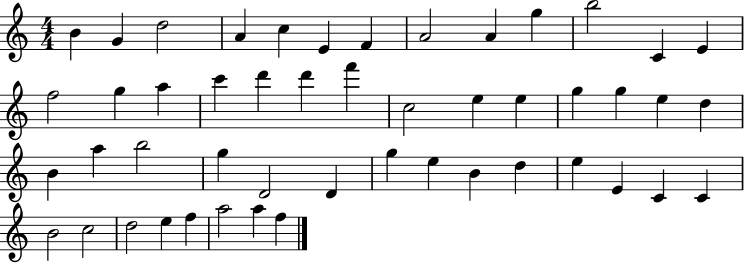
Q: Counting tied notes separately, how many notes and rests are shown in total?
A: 49